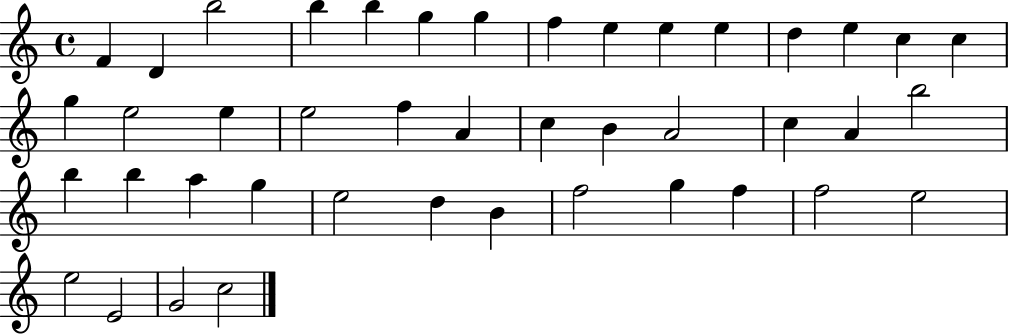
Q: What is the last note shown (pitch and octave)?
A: C5